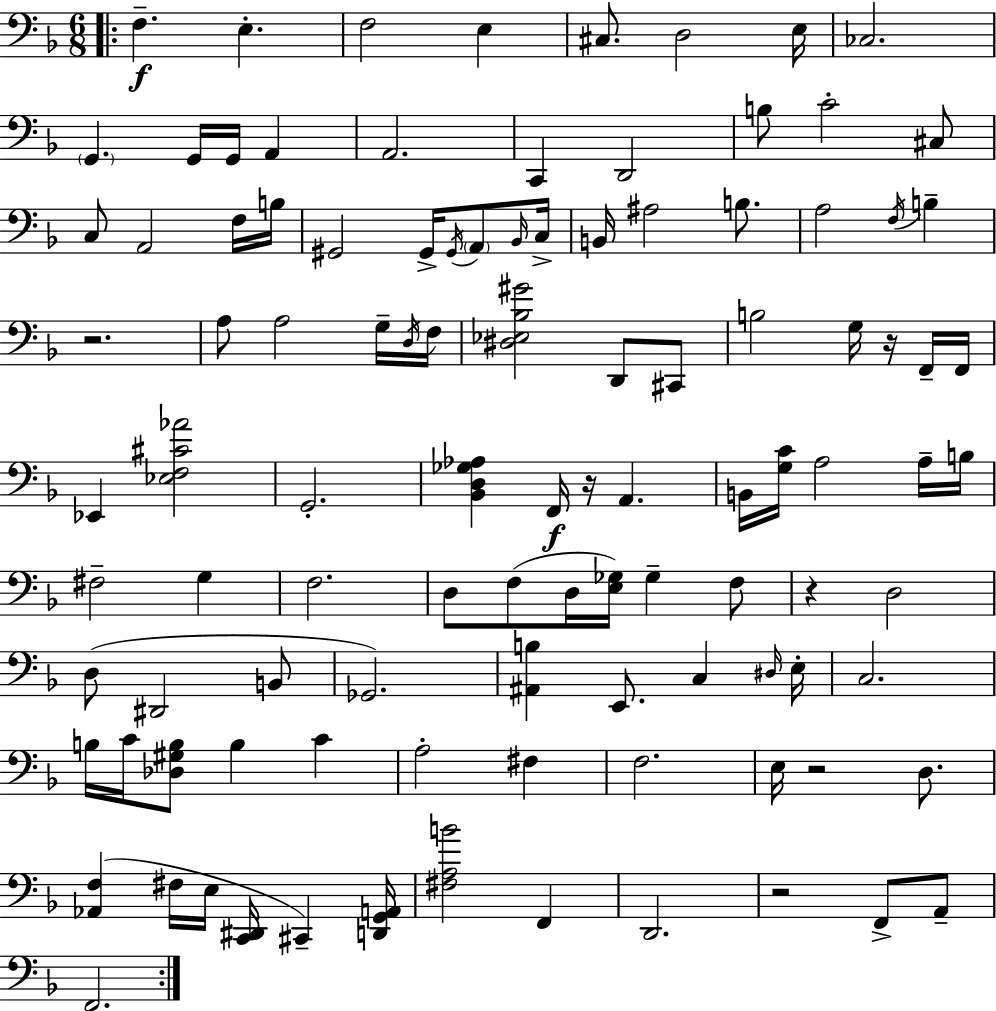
F3/q. E3/q. F3/h E3/q C#3/e. D3/h E3/s Cb3/h. G2/q. G2/s G2/s A2/q A2/h. C2/q D2/h B3/e C4/h C#3/e C3/e A2/h F3/s B3/s G#2/h G#2/s {G#2/s} A2/e {Bb2/s} C3/s B2/s A#3/h B3/e. A3/h {F3/s} B3/q R/h. A3/e A3/h G3/s {D3/s} F3/s [D#3,Eb3,Bb3,G#4]/h D2/e C#2/e B3/h G3/s R/s F2/s F2/s Eb2/q [Eb3,F3,C#4,Ab4]/h G2/h. [Bb2,D3,Gb3,Ab3]/q F2/s R/s A2/q. B2/s [G3,C4]/s A3/h A3/s B3/s F#3/h G3/q F3/h. D3/e F3/e D3/s [E3,Gb3]/s Gb3/q F3/e R/q D3/h D3/e D#2/h B2/e Gb2/h. [A#2,B3]/q E2/e. C3/q {D#3/s} E3/s C3/h. B3/s C4/s [Db3,G#3,B3]/e B3/q C4/q A3/h F#3/q F3/h. E3/s R/h D3/e. [Ab2,F3]/q F#3/s E3/s [C2,D#2]/s C#2/q [D2,G2,A2]/s [F#3,A3,B4]/h F2/q D2/h. R/h F2/e A2/e F2/h.